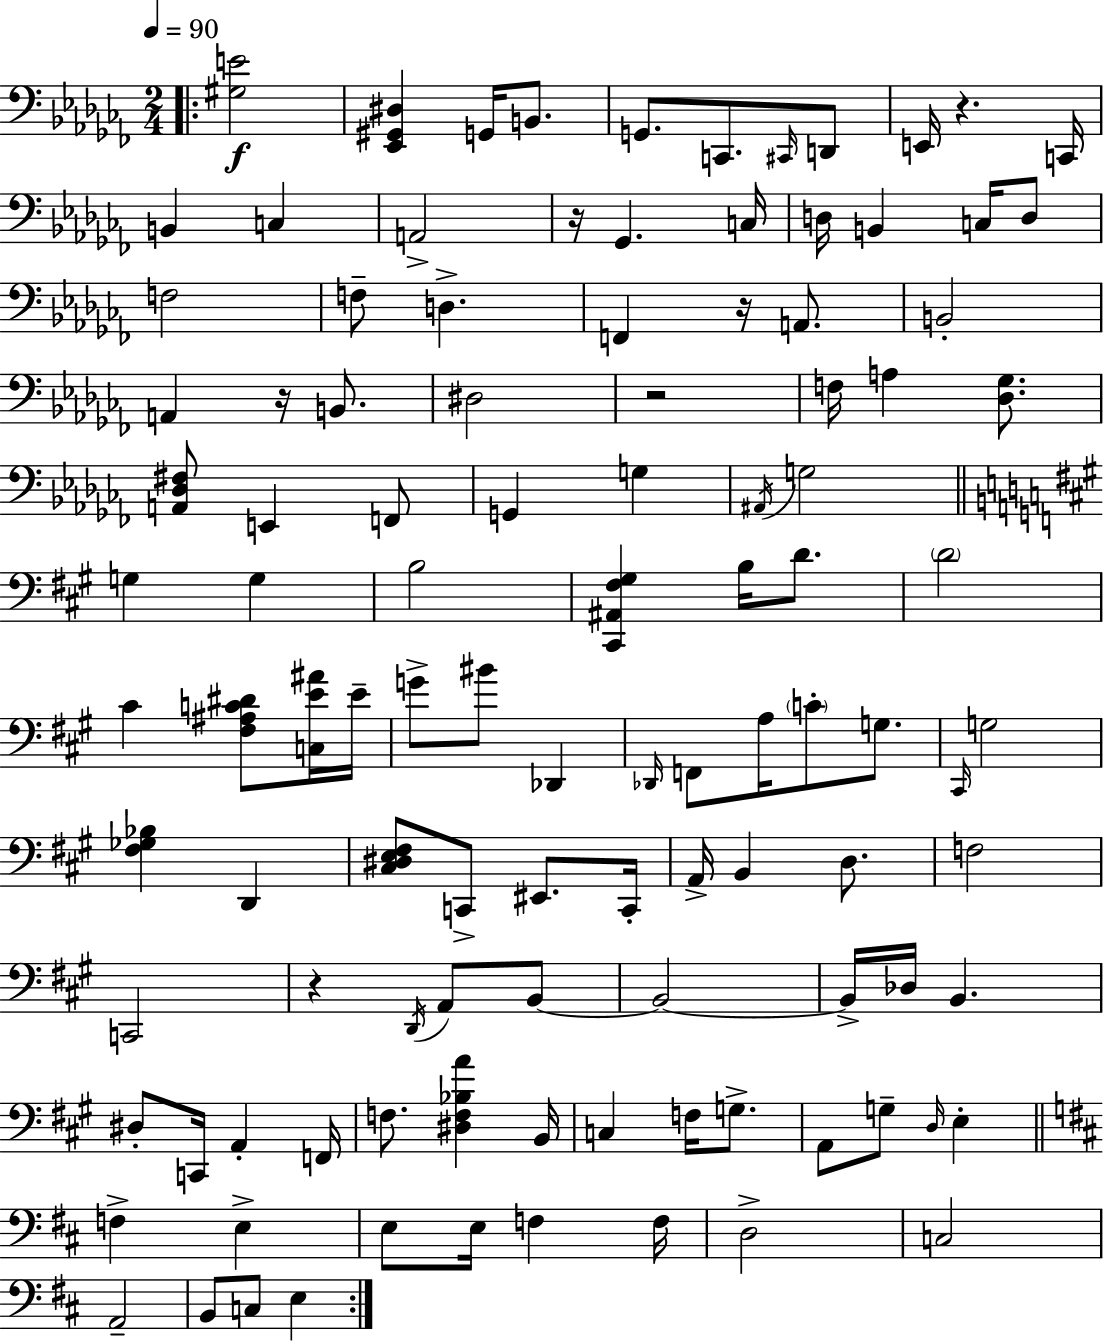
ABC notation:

X:1
T:
M:2/4
L:1/8
Q:1/4=90
K:Abm clef=bass
|: !f![^G,=E]4 | [E,,^G,,^D,]2 =G,,/2 =B,,3/2 | =G,,3/2 =C,,3/2 {^C,,/2} =D,, | =E,,/2 z3 =C,,/2 |
=B,,2 =C,2 | !accent!=A,,4 | z/2 G,,3 =C,/2 | =D,/2 =B,,2 =C,/2 =D, |
=F,4 | !tenuto!=F, !accent!=D,3 | =F,,2 z/2 =A,,3/2 | .=B,,4 |
=A,,2 z/2 =B,,3/2 | ^D,4 | z4 | =F,/2 =A,2 [D,G,]3/2 |
[=A,,D,^F,] =E,,2 =F,, | =G,,2 =G,2 | {/^A,,/2} =G,4 ||
K:A clef=bass
=G,2 =G,2 | B,4 | [C,,^A,,F,G,]2 B,/2 D3/2 | D4 |
C2 [F,^A,=C^D] [=C,E^A]/2 !tenuto!E/2 | !accent!=G ^B _D,,2 | {_D,,/2} =F,, A,/2 .=C =G,3/2 | {C,,/2} =G,4 |
[F,_G,_B,]2 D,,2 | [C,^D,E,F,] !accent!=C,, ^E,,3/2 .=C,,/2 | !accent!A,,/2 B,,2 D,3/2 | =F,4 |
=C,,4 | z2 {/D,,/2} A,, B,,- | B,,4- | !accent!B,,/2 _D,/2 B,,3 |
.^D, =C,,/2 .A,,2 =F,,/2 | =F,3/2 [^D,=F,_B,A]2 =B,,/2 | =C,2 =F,/2 !accent!=G,3/2 | A,, !tenuto!=G, {D,/2} .E,2 ||
K:D clef=bass
!accent!=F,2 !accent!E,2 | E, E,/2 =F,2 =F,/2 | !accent!D,4 | =C,4 |
!tenuto!A,,4 | B,, =C, E,2 :|